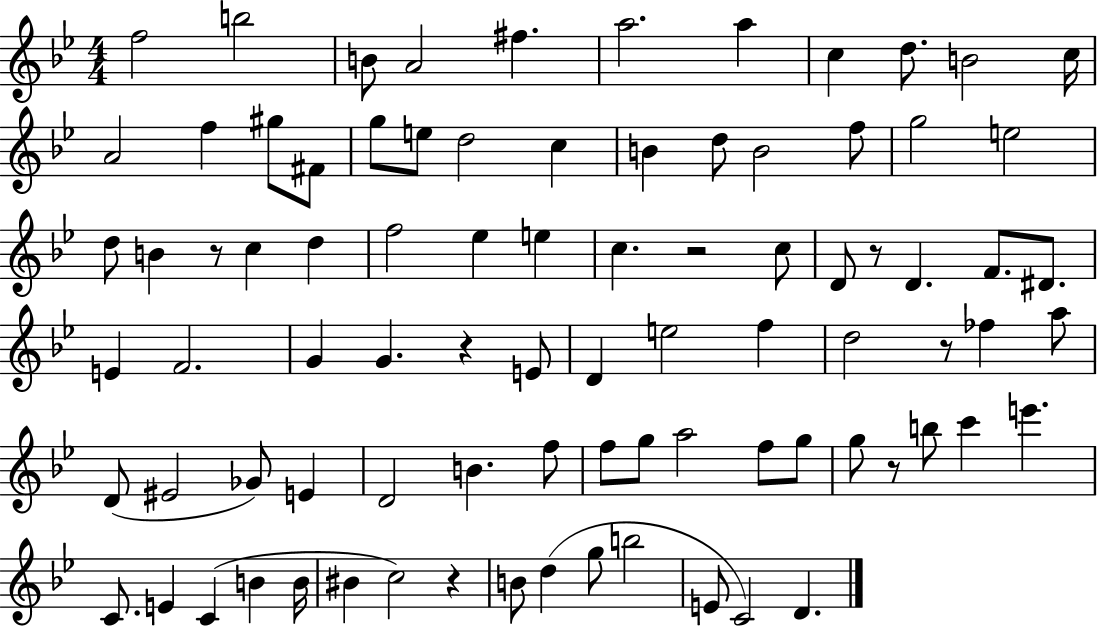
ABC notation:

X:1
T:
M:4/4
L:1/8
K:Bb
f4 =b4 | =B A4 ^f3 | a6 a2 | c2 d3/2 =B4 c/2 |
A4 f2 ^g ^F | g =e d4 c2 | =B2 d =B4 f | g4 =e4 |
d =B2 z c2 d2 | f4 e2 =e2 | c3 z4 c | D z D3 F3/2 ^D3/2 |
=E2 F6 | G2 G3 z2 =E | D2 =e4 f2 | d4 z _f2 a |
(D ^E4 _G) =E2 | D4 =B3 f | f g a4 f g | g z =b c'2 =e'3 |
C3/2 =E2 (C2 =B2 =B/2 | ^B2 c4) z2 | =B (d2 g =b4 | =E C4) D3 |]